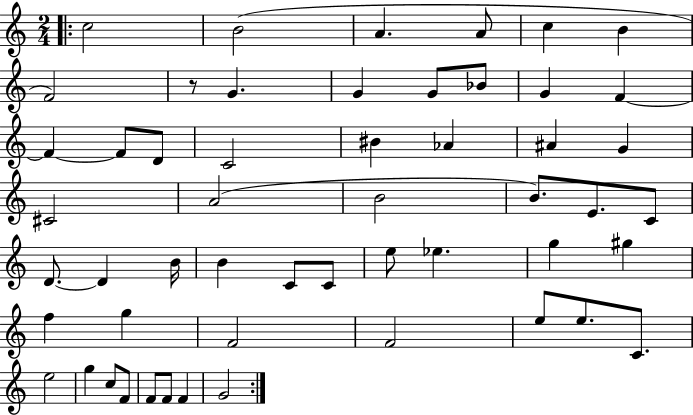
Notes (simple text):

C5/h B4/h A4/q. A4/e C5/q B4/q F4/h R/e G4/q. G4/q G4/e Bb4/e G4/q F4/q F4/q F4/e D4/e C4/h B#4/q Ab4/q A#4/q G4/q C#4/h A4/h B4/h B4/e. E4/e. C4/e D4/e. D4/q B4/s B4/q C4/e C4/e E5/e Eb5/q. G5/q G#5/q F5/q G5/q F4/h F4/h E5/e E5/e. C4/e. E5/h G5/q C5/e F4/e F4/e F4/e F4/q G4/h